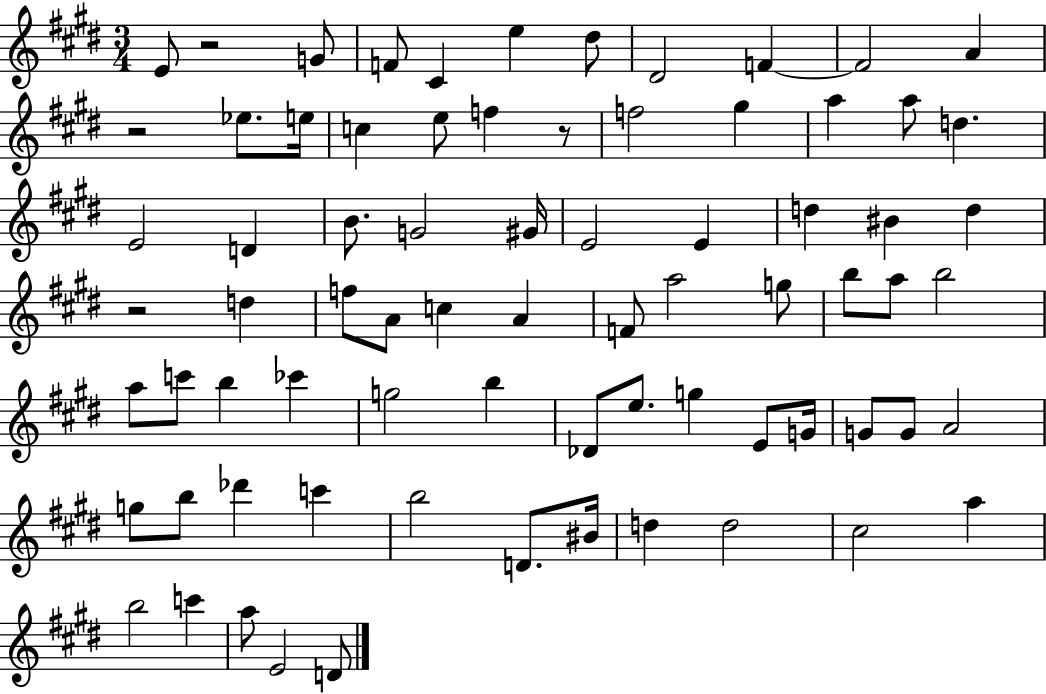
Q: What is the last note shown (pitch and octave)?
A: D4